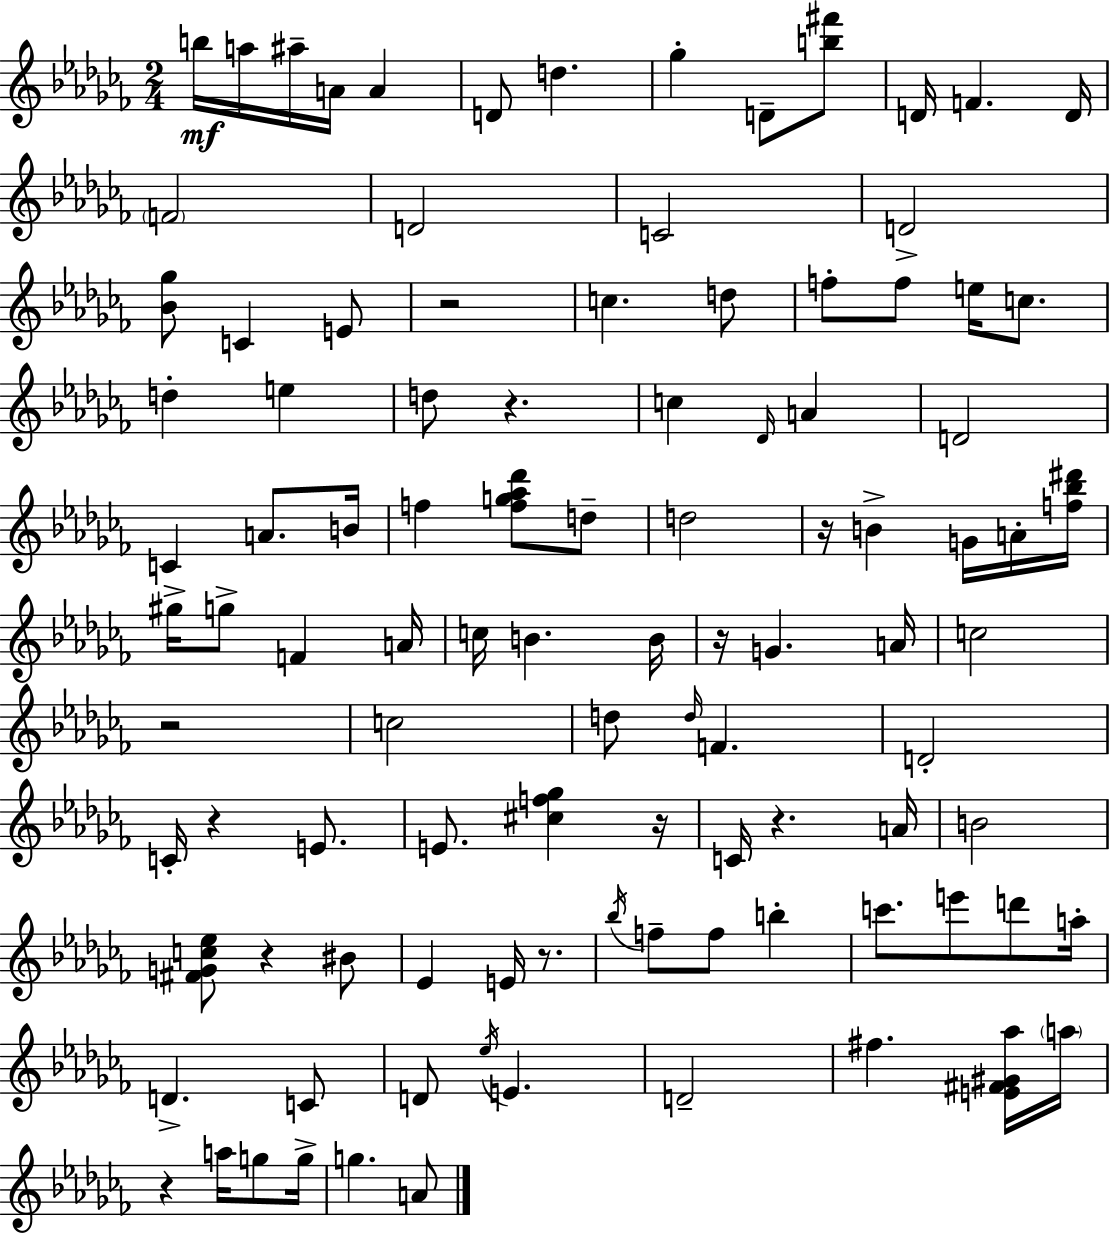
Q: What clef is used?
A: treble